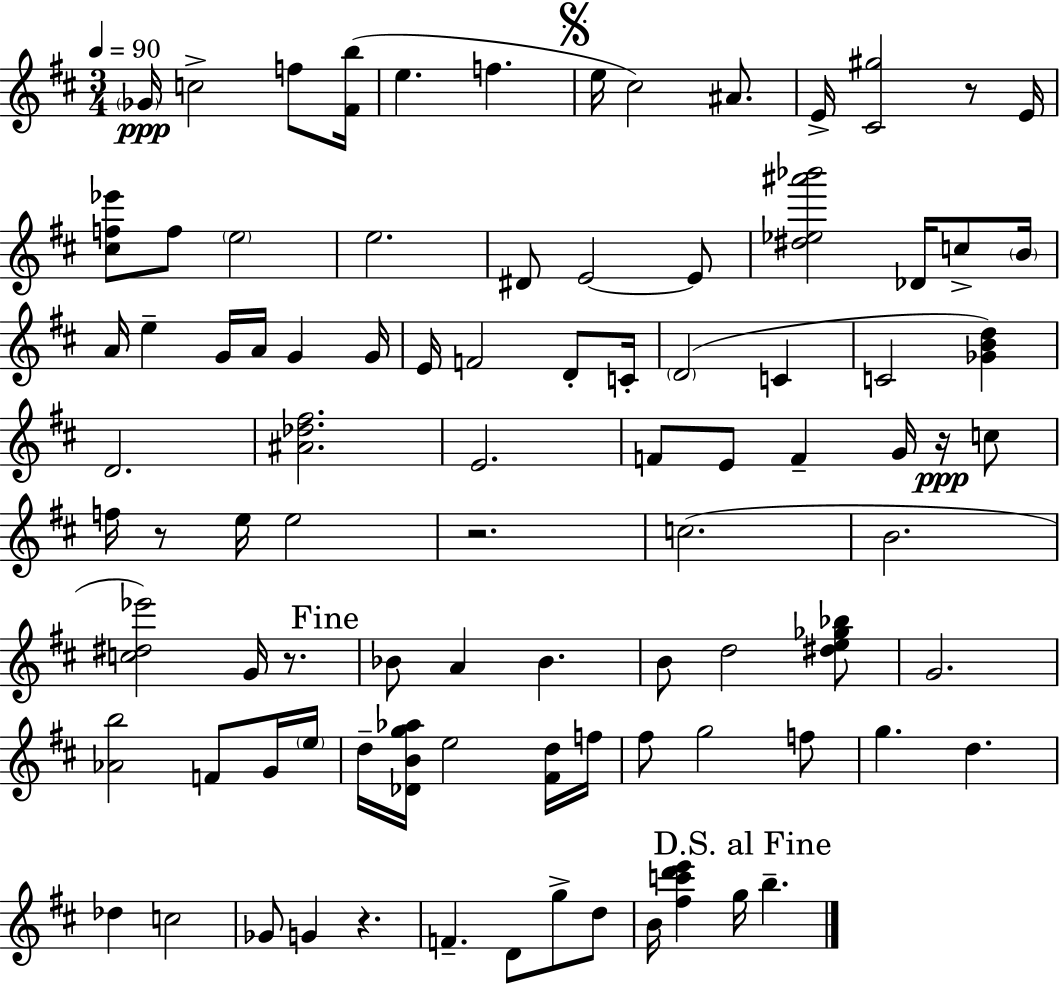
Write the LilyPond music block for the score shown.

{
  \clef treble
  \numericTimeSignature
  \time 3/4
  \key d \major
  \tempo 4 = 90
  \parenthesize ges'16\ppp c''2-> f''8 <fis' b''>16( | e''4. f''4. | \mark \markup { \musicglyph "scripts.segno" } e''16 cis''2) ais'8. | e'16-> <cis' gis''>2 r8 e'16 | \break <cis'' f'' ees'''>8 f''8 \parenthesize e''2 | e''2. | dis'8 e'2~ e'8 | <dis'' ees'' ais''' bes'''>2 des'16 c''8-> \parenthesize b'16 | \break a'16 e''4-- g'16 a'16 g'4 g'16 | e'16 f'2 d'8-. c'16-. | \parenthesize d'2( c'4 | c'2 <ges' b' d''>4) | \break d'2. | <ais' des'' fis''>2. | e'2. | f'8 e'8 f'4-- g'16 r16\ppp c''8 | \break f''16 r8 e''16 e''2 | r2. | c''2.( | b'2. | \break <c'' dis'' ees'''>2) g'16 r8. | \once \override Score.RehearsalMark.break-visibility = #begin-of-line-invisible \once \override Score.RehearsalMark.self-alignment-X = #RIGHT \mark "Fine" bes'8 a'4 bes'4. | b'8 d''2 <dis'' e'' ges'' bes''>8 | g'2. | \break <aes' b''>2 f'8 g'16 \parenthesize e''16 | d''16-- <des' b' g'' aes''>16 e''2 <fis' d''>16 f''16 | fis''8 g''2 f''8 | g''4. d''4. | \break des''4 c''2 | ges'8 g'4 r4. | f'4.-- d'8 g''8-> d''8 | b'16 <fis'' c''' d''' e'''>4 g''16 b''4.-- | \break \once \override Score.RehearsalMark.break-visibility = #begin-of-line-invisible \once \override Score.RehearsalMark.self-alignment-X = #RIGHT \mark "D.S. al Fine" \bar "|."
}